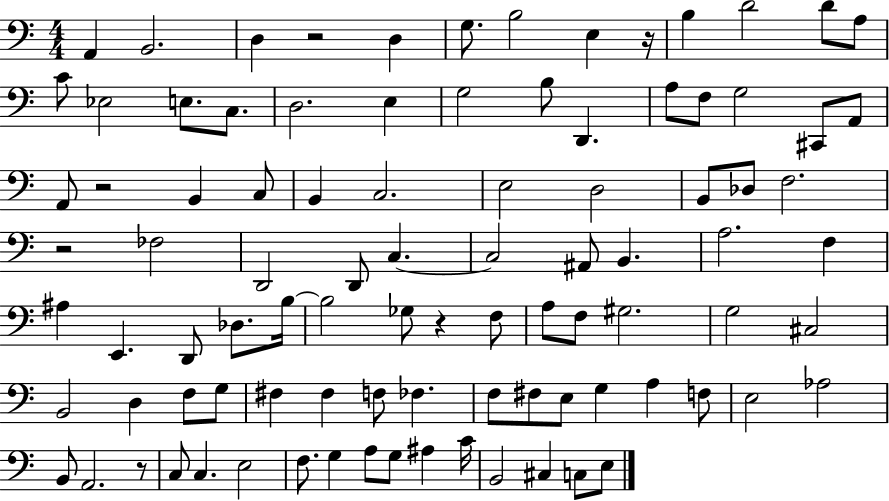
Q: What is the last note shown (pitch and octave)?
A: E3